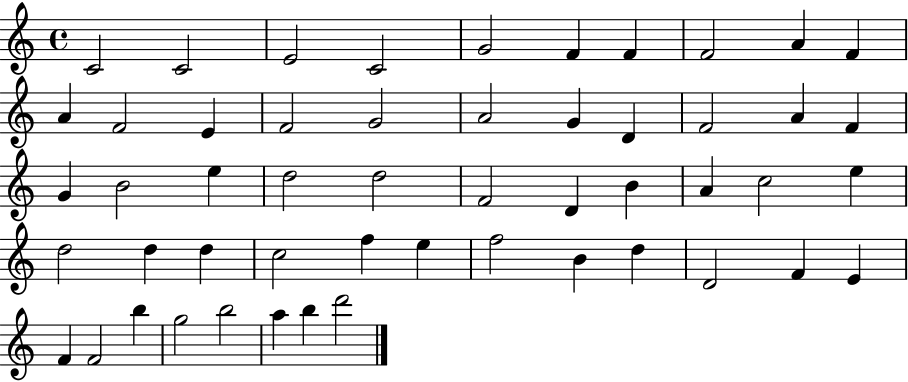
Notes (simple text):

C4/h C4/h E4/h C4/h G4/h F4/q F4/q F4/h A4/q F4/q A4/q F4/h E4/q F4/h G4/h A4/h G4/q D4/q F4/h A4/q F4/q G4/q B4/h E5/q D5/h D5/h F4/h D4/q B4/q A4/q C5/h E5/q D5/h D5/q D5/q C5/h F5/q E5/q F5/h B4/q D5/q D4/h F4/q E4/q F4/q F4/h B5/q G5/h B5/h A5/q B5/q D6/h